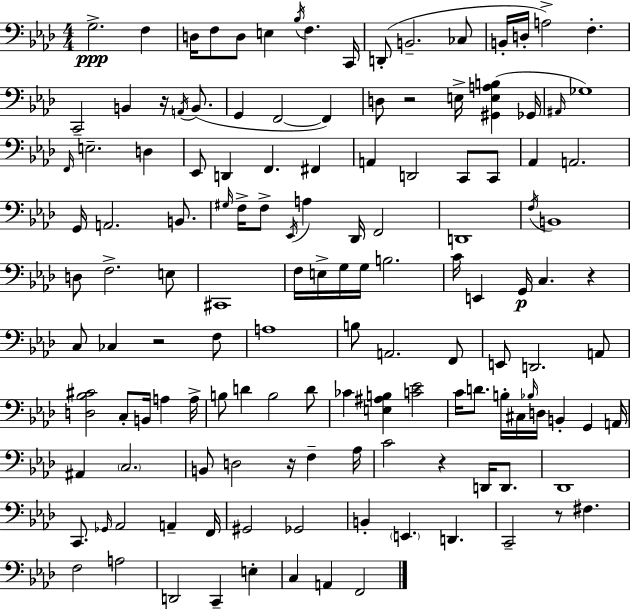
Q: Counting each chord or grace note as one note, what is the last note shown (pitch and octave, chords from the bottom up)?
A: F2